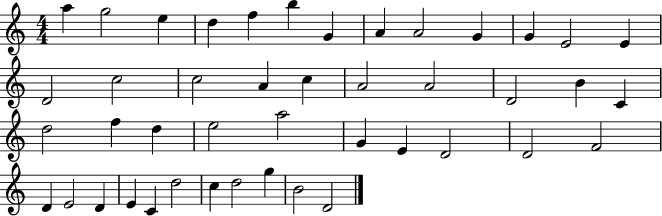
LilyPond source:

{
  \clef treble
  \numericTimeSignature
  \time 4/4
  \key c \major
  a''4 g''2 e''4 | d''4 f''4 b''4 g'4 | a'4 a'2 g'4 | g'4 e'2 e'4 | \break d'2 c''2 | c''2 a'4 c''4 | a'2 a'2 | d'2 b'4 c'4 | \break d''2 f''4 d''4 | e''2 a''2 | g'4 e'4 d'2 | d'2 f'2 | \break d'4 e'2 d'4 | e'4 c'4 d''2 | c''4 d''2 g''4 | b'2 d'2 | \break \bar "|."
}